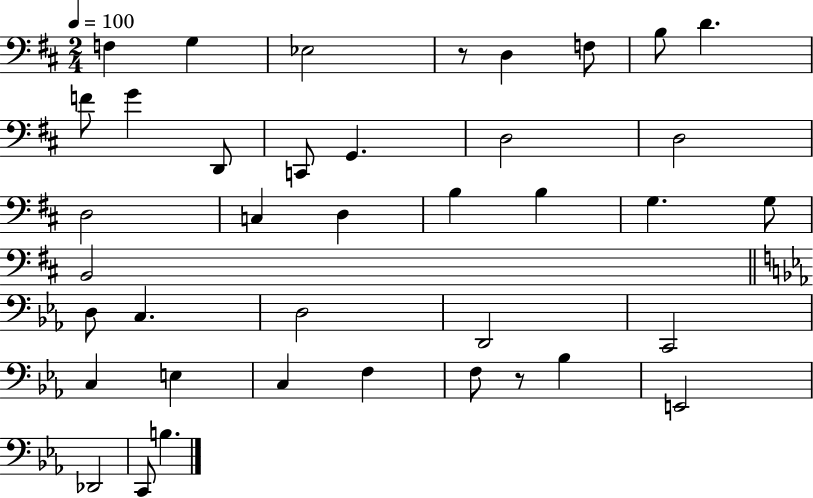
{
  \clef bass
  \numericTimeSignature
  \time 2/4
  \key d \major
  \tempo 4 = 100
  f4 g4 | ees2 | r8 d4 f8 | b8 d'4. | \break f'8 g'4 d,8 | c,8 g,4. | d2 | d2 | \break d2 | c4 d4 | b4 b4 | g4. g8 | \break b,2 | \bar "||" \break \key ees \major d8 c4. | d2 | d,2 | c,2 | \break c4 e4 | c4 f4 | f8 r8 bes4 | e,2 | \break des,2 | c,8 b4. | \bar "|."
}